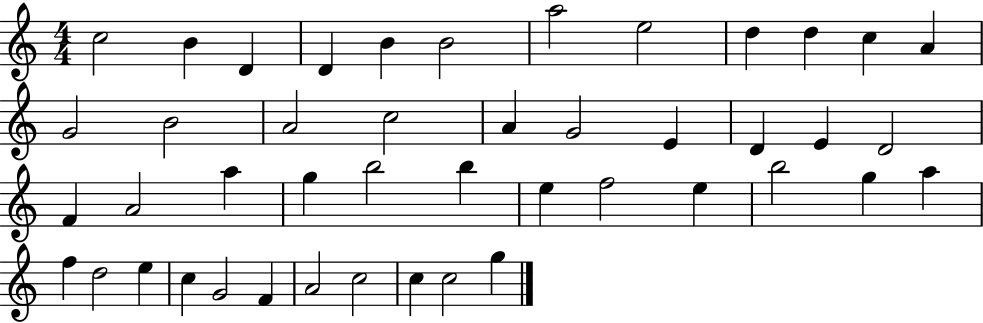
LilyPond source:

{
  \clef treble
  \numericTimeSignature
  \time 4/4
  \key c \major
  c''2 b'4 d'4 | d'4 b'4 b'2 | a''2 e''2 | d''4 d''4 c''4 a'4 | \break g'2 b'2 | a'2 c''2 | a'4 g'2 e'4 | d'4 e'4 d'2 | \break f'4 a'2 a''4 | g''4 b''2 b''4 | e''4 f''2 e''4 | b''2 g''4 a''4 | \break f''4 d''2 e''4 | c''4 g'2 f'4 | a'2 c''2 | c''4 c''2 g''4 | \break \bar "|."
}